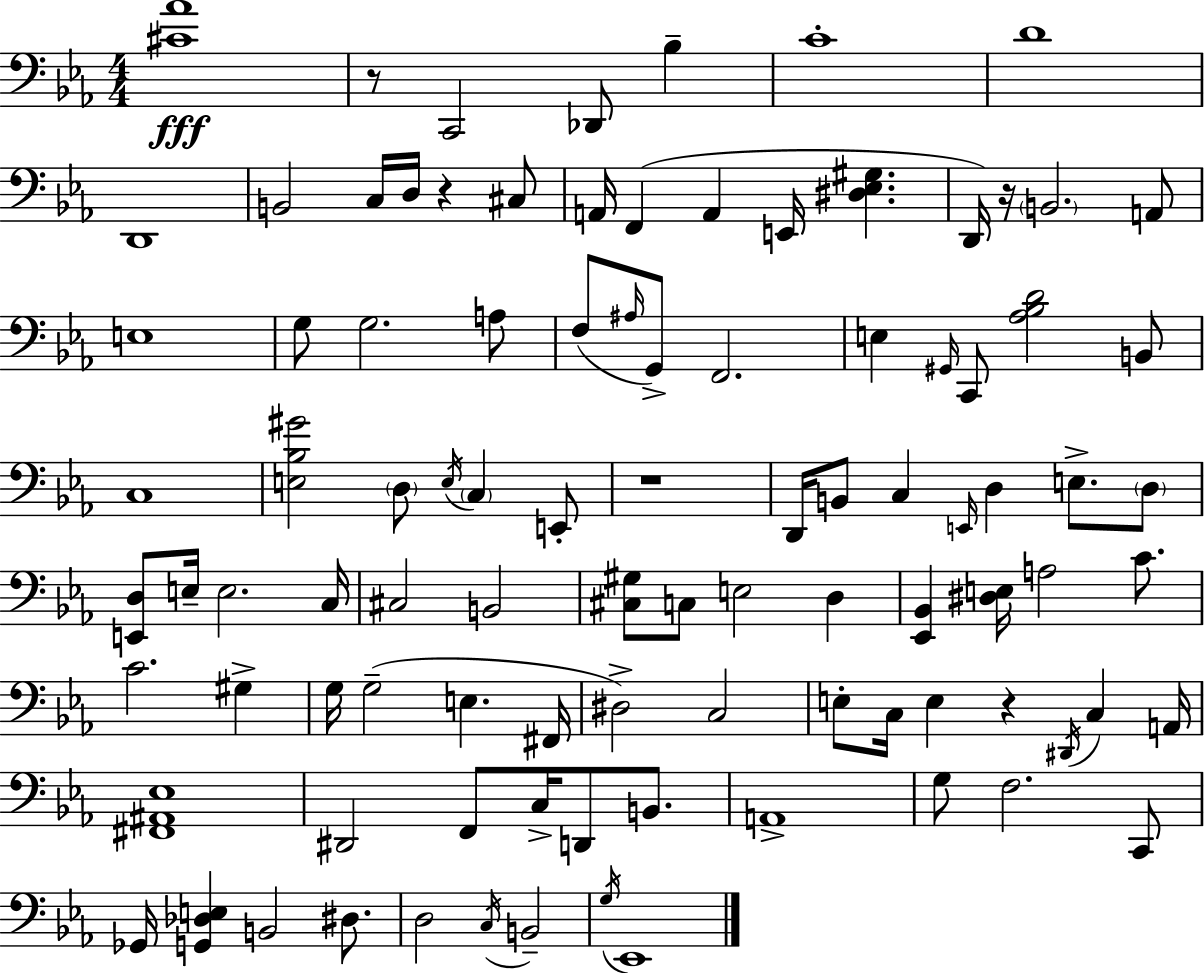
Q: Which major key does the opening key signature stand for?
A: Eb major